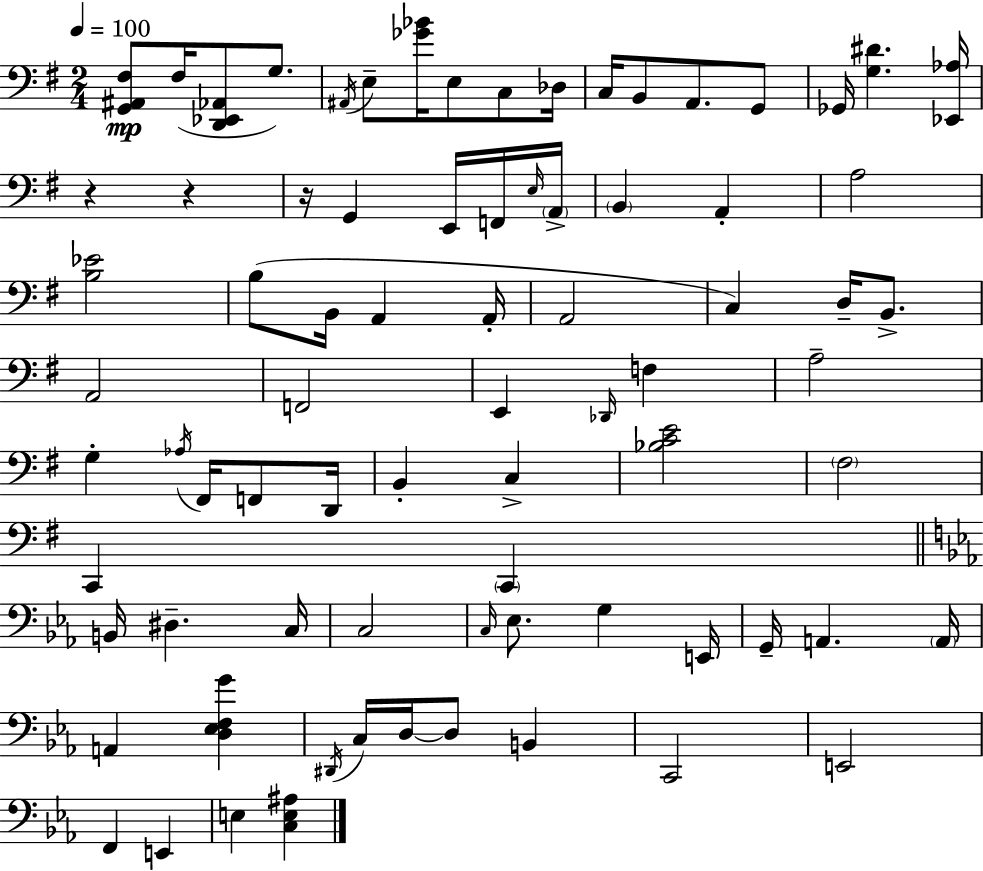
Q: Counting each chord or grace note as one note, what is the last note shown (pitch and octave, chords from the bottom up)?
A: [C3,E3,A#3]